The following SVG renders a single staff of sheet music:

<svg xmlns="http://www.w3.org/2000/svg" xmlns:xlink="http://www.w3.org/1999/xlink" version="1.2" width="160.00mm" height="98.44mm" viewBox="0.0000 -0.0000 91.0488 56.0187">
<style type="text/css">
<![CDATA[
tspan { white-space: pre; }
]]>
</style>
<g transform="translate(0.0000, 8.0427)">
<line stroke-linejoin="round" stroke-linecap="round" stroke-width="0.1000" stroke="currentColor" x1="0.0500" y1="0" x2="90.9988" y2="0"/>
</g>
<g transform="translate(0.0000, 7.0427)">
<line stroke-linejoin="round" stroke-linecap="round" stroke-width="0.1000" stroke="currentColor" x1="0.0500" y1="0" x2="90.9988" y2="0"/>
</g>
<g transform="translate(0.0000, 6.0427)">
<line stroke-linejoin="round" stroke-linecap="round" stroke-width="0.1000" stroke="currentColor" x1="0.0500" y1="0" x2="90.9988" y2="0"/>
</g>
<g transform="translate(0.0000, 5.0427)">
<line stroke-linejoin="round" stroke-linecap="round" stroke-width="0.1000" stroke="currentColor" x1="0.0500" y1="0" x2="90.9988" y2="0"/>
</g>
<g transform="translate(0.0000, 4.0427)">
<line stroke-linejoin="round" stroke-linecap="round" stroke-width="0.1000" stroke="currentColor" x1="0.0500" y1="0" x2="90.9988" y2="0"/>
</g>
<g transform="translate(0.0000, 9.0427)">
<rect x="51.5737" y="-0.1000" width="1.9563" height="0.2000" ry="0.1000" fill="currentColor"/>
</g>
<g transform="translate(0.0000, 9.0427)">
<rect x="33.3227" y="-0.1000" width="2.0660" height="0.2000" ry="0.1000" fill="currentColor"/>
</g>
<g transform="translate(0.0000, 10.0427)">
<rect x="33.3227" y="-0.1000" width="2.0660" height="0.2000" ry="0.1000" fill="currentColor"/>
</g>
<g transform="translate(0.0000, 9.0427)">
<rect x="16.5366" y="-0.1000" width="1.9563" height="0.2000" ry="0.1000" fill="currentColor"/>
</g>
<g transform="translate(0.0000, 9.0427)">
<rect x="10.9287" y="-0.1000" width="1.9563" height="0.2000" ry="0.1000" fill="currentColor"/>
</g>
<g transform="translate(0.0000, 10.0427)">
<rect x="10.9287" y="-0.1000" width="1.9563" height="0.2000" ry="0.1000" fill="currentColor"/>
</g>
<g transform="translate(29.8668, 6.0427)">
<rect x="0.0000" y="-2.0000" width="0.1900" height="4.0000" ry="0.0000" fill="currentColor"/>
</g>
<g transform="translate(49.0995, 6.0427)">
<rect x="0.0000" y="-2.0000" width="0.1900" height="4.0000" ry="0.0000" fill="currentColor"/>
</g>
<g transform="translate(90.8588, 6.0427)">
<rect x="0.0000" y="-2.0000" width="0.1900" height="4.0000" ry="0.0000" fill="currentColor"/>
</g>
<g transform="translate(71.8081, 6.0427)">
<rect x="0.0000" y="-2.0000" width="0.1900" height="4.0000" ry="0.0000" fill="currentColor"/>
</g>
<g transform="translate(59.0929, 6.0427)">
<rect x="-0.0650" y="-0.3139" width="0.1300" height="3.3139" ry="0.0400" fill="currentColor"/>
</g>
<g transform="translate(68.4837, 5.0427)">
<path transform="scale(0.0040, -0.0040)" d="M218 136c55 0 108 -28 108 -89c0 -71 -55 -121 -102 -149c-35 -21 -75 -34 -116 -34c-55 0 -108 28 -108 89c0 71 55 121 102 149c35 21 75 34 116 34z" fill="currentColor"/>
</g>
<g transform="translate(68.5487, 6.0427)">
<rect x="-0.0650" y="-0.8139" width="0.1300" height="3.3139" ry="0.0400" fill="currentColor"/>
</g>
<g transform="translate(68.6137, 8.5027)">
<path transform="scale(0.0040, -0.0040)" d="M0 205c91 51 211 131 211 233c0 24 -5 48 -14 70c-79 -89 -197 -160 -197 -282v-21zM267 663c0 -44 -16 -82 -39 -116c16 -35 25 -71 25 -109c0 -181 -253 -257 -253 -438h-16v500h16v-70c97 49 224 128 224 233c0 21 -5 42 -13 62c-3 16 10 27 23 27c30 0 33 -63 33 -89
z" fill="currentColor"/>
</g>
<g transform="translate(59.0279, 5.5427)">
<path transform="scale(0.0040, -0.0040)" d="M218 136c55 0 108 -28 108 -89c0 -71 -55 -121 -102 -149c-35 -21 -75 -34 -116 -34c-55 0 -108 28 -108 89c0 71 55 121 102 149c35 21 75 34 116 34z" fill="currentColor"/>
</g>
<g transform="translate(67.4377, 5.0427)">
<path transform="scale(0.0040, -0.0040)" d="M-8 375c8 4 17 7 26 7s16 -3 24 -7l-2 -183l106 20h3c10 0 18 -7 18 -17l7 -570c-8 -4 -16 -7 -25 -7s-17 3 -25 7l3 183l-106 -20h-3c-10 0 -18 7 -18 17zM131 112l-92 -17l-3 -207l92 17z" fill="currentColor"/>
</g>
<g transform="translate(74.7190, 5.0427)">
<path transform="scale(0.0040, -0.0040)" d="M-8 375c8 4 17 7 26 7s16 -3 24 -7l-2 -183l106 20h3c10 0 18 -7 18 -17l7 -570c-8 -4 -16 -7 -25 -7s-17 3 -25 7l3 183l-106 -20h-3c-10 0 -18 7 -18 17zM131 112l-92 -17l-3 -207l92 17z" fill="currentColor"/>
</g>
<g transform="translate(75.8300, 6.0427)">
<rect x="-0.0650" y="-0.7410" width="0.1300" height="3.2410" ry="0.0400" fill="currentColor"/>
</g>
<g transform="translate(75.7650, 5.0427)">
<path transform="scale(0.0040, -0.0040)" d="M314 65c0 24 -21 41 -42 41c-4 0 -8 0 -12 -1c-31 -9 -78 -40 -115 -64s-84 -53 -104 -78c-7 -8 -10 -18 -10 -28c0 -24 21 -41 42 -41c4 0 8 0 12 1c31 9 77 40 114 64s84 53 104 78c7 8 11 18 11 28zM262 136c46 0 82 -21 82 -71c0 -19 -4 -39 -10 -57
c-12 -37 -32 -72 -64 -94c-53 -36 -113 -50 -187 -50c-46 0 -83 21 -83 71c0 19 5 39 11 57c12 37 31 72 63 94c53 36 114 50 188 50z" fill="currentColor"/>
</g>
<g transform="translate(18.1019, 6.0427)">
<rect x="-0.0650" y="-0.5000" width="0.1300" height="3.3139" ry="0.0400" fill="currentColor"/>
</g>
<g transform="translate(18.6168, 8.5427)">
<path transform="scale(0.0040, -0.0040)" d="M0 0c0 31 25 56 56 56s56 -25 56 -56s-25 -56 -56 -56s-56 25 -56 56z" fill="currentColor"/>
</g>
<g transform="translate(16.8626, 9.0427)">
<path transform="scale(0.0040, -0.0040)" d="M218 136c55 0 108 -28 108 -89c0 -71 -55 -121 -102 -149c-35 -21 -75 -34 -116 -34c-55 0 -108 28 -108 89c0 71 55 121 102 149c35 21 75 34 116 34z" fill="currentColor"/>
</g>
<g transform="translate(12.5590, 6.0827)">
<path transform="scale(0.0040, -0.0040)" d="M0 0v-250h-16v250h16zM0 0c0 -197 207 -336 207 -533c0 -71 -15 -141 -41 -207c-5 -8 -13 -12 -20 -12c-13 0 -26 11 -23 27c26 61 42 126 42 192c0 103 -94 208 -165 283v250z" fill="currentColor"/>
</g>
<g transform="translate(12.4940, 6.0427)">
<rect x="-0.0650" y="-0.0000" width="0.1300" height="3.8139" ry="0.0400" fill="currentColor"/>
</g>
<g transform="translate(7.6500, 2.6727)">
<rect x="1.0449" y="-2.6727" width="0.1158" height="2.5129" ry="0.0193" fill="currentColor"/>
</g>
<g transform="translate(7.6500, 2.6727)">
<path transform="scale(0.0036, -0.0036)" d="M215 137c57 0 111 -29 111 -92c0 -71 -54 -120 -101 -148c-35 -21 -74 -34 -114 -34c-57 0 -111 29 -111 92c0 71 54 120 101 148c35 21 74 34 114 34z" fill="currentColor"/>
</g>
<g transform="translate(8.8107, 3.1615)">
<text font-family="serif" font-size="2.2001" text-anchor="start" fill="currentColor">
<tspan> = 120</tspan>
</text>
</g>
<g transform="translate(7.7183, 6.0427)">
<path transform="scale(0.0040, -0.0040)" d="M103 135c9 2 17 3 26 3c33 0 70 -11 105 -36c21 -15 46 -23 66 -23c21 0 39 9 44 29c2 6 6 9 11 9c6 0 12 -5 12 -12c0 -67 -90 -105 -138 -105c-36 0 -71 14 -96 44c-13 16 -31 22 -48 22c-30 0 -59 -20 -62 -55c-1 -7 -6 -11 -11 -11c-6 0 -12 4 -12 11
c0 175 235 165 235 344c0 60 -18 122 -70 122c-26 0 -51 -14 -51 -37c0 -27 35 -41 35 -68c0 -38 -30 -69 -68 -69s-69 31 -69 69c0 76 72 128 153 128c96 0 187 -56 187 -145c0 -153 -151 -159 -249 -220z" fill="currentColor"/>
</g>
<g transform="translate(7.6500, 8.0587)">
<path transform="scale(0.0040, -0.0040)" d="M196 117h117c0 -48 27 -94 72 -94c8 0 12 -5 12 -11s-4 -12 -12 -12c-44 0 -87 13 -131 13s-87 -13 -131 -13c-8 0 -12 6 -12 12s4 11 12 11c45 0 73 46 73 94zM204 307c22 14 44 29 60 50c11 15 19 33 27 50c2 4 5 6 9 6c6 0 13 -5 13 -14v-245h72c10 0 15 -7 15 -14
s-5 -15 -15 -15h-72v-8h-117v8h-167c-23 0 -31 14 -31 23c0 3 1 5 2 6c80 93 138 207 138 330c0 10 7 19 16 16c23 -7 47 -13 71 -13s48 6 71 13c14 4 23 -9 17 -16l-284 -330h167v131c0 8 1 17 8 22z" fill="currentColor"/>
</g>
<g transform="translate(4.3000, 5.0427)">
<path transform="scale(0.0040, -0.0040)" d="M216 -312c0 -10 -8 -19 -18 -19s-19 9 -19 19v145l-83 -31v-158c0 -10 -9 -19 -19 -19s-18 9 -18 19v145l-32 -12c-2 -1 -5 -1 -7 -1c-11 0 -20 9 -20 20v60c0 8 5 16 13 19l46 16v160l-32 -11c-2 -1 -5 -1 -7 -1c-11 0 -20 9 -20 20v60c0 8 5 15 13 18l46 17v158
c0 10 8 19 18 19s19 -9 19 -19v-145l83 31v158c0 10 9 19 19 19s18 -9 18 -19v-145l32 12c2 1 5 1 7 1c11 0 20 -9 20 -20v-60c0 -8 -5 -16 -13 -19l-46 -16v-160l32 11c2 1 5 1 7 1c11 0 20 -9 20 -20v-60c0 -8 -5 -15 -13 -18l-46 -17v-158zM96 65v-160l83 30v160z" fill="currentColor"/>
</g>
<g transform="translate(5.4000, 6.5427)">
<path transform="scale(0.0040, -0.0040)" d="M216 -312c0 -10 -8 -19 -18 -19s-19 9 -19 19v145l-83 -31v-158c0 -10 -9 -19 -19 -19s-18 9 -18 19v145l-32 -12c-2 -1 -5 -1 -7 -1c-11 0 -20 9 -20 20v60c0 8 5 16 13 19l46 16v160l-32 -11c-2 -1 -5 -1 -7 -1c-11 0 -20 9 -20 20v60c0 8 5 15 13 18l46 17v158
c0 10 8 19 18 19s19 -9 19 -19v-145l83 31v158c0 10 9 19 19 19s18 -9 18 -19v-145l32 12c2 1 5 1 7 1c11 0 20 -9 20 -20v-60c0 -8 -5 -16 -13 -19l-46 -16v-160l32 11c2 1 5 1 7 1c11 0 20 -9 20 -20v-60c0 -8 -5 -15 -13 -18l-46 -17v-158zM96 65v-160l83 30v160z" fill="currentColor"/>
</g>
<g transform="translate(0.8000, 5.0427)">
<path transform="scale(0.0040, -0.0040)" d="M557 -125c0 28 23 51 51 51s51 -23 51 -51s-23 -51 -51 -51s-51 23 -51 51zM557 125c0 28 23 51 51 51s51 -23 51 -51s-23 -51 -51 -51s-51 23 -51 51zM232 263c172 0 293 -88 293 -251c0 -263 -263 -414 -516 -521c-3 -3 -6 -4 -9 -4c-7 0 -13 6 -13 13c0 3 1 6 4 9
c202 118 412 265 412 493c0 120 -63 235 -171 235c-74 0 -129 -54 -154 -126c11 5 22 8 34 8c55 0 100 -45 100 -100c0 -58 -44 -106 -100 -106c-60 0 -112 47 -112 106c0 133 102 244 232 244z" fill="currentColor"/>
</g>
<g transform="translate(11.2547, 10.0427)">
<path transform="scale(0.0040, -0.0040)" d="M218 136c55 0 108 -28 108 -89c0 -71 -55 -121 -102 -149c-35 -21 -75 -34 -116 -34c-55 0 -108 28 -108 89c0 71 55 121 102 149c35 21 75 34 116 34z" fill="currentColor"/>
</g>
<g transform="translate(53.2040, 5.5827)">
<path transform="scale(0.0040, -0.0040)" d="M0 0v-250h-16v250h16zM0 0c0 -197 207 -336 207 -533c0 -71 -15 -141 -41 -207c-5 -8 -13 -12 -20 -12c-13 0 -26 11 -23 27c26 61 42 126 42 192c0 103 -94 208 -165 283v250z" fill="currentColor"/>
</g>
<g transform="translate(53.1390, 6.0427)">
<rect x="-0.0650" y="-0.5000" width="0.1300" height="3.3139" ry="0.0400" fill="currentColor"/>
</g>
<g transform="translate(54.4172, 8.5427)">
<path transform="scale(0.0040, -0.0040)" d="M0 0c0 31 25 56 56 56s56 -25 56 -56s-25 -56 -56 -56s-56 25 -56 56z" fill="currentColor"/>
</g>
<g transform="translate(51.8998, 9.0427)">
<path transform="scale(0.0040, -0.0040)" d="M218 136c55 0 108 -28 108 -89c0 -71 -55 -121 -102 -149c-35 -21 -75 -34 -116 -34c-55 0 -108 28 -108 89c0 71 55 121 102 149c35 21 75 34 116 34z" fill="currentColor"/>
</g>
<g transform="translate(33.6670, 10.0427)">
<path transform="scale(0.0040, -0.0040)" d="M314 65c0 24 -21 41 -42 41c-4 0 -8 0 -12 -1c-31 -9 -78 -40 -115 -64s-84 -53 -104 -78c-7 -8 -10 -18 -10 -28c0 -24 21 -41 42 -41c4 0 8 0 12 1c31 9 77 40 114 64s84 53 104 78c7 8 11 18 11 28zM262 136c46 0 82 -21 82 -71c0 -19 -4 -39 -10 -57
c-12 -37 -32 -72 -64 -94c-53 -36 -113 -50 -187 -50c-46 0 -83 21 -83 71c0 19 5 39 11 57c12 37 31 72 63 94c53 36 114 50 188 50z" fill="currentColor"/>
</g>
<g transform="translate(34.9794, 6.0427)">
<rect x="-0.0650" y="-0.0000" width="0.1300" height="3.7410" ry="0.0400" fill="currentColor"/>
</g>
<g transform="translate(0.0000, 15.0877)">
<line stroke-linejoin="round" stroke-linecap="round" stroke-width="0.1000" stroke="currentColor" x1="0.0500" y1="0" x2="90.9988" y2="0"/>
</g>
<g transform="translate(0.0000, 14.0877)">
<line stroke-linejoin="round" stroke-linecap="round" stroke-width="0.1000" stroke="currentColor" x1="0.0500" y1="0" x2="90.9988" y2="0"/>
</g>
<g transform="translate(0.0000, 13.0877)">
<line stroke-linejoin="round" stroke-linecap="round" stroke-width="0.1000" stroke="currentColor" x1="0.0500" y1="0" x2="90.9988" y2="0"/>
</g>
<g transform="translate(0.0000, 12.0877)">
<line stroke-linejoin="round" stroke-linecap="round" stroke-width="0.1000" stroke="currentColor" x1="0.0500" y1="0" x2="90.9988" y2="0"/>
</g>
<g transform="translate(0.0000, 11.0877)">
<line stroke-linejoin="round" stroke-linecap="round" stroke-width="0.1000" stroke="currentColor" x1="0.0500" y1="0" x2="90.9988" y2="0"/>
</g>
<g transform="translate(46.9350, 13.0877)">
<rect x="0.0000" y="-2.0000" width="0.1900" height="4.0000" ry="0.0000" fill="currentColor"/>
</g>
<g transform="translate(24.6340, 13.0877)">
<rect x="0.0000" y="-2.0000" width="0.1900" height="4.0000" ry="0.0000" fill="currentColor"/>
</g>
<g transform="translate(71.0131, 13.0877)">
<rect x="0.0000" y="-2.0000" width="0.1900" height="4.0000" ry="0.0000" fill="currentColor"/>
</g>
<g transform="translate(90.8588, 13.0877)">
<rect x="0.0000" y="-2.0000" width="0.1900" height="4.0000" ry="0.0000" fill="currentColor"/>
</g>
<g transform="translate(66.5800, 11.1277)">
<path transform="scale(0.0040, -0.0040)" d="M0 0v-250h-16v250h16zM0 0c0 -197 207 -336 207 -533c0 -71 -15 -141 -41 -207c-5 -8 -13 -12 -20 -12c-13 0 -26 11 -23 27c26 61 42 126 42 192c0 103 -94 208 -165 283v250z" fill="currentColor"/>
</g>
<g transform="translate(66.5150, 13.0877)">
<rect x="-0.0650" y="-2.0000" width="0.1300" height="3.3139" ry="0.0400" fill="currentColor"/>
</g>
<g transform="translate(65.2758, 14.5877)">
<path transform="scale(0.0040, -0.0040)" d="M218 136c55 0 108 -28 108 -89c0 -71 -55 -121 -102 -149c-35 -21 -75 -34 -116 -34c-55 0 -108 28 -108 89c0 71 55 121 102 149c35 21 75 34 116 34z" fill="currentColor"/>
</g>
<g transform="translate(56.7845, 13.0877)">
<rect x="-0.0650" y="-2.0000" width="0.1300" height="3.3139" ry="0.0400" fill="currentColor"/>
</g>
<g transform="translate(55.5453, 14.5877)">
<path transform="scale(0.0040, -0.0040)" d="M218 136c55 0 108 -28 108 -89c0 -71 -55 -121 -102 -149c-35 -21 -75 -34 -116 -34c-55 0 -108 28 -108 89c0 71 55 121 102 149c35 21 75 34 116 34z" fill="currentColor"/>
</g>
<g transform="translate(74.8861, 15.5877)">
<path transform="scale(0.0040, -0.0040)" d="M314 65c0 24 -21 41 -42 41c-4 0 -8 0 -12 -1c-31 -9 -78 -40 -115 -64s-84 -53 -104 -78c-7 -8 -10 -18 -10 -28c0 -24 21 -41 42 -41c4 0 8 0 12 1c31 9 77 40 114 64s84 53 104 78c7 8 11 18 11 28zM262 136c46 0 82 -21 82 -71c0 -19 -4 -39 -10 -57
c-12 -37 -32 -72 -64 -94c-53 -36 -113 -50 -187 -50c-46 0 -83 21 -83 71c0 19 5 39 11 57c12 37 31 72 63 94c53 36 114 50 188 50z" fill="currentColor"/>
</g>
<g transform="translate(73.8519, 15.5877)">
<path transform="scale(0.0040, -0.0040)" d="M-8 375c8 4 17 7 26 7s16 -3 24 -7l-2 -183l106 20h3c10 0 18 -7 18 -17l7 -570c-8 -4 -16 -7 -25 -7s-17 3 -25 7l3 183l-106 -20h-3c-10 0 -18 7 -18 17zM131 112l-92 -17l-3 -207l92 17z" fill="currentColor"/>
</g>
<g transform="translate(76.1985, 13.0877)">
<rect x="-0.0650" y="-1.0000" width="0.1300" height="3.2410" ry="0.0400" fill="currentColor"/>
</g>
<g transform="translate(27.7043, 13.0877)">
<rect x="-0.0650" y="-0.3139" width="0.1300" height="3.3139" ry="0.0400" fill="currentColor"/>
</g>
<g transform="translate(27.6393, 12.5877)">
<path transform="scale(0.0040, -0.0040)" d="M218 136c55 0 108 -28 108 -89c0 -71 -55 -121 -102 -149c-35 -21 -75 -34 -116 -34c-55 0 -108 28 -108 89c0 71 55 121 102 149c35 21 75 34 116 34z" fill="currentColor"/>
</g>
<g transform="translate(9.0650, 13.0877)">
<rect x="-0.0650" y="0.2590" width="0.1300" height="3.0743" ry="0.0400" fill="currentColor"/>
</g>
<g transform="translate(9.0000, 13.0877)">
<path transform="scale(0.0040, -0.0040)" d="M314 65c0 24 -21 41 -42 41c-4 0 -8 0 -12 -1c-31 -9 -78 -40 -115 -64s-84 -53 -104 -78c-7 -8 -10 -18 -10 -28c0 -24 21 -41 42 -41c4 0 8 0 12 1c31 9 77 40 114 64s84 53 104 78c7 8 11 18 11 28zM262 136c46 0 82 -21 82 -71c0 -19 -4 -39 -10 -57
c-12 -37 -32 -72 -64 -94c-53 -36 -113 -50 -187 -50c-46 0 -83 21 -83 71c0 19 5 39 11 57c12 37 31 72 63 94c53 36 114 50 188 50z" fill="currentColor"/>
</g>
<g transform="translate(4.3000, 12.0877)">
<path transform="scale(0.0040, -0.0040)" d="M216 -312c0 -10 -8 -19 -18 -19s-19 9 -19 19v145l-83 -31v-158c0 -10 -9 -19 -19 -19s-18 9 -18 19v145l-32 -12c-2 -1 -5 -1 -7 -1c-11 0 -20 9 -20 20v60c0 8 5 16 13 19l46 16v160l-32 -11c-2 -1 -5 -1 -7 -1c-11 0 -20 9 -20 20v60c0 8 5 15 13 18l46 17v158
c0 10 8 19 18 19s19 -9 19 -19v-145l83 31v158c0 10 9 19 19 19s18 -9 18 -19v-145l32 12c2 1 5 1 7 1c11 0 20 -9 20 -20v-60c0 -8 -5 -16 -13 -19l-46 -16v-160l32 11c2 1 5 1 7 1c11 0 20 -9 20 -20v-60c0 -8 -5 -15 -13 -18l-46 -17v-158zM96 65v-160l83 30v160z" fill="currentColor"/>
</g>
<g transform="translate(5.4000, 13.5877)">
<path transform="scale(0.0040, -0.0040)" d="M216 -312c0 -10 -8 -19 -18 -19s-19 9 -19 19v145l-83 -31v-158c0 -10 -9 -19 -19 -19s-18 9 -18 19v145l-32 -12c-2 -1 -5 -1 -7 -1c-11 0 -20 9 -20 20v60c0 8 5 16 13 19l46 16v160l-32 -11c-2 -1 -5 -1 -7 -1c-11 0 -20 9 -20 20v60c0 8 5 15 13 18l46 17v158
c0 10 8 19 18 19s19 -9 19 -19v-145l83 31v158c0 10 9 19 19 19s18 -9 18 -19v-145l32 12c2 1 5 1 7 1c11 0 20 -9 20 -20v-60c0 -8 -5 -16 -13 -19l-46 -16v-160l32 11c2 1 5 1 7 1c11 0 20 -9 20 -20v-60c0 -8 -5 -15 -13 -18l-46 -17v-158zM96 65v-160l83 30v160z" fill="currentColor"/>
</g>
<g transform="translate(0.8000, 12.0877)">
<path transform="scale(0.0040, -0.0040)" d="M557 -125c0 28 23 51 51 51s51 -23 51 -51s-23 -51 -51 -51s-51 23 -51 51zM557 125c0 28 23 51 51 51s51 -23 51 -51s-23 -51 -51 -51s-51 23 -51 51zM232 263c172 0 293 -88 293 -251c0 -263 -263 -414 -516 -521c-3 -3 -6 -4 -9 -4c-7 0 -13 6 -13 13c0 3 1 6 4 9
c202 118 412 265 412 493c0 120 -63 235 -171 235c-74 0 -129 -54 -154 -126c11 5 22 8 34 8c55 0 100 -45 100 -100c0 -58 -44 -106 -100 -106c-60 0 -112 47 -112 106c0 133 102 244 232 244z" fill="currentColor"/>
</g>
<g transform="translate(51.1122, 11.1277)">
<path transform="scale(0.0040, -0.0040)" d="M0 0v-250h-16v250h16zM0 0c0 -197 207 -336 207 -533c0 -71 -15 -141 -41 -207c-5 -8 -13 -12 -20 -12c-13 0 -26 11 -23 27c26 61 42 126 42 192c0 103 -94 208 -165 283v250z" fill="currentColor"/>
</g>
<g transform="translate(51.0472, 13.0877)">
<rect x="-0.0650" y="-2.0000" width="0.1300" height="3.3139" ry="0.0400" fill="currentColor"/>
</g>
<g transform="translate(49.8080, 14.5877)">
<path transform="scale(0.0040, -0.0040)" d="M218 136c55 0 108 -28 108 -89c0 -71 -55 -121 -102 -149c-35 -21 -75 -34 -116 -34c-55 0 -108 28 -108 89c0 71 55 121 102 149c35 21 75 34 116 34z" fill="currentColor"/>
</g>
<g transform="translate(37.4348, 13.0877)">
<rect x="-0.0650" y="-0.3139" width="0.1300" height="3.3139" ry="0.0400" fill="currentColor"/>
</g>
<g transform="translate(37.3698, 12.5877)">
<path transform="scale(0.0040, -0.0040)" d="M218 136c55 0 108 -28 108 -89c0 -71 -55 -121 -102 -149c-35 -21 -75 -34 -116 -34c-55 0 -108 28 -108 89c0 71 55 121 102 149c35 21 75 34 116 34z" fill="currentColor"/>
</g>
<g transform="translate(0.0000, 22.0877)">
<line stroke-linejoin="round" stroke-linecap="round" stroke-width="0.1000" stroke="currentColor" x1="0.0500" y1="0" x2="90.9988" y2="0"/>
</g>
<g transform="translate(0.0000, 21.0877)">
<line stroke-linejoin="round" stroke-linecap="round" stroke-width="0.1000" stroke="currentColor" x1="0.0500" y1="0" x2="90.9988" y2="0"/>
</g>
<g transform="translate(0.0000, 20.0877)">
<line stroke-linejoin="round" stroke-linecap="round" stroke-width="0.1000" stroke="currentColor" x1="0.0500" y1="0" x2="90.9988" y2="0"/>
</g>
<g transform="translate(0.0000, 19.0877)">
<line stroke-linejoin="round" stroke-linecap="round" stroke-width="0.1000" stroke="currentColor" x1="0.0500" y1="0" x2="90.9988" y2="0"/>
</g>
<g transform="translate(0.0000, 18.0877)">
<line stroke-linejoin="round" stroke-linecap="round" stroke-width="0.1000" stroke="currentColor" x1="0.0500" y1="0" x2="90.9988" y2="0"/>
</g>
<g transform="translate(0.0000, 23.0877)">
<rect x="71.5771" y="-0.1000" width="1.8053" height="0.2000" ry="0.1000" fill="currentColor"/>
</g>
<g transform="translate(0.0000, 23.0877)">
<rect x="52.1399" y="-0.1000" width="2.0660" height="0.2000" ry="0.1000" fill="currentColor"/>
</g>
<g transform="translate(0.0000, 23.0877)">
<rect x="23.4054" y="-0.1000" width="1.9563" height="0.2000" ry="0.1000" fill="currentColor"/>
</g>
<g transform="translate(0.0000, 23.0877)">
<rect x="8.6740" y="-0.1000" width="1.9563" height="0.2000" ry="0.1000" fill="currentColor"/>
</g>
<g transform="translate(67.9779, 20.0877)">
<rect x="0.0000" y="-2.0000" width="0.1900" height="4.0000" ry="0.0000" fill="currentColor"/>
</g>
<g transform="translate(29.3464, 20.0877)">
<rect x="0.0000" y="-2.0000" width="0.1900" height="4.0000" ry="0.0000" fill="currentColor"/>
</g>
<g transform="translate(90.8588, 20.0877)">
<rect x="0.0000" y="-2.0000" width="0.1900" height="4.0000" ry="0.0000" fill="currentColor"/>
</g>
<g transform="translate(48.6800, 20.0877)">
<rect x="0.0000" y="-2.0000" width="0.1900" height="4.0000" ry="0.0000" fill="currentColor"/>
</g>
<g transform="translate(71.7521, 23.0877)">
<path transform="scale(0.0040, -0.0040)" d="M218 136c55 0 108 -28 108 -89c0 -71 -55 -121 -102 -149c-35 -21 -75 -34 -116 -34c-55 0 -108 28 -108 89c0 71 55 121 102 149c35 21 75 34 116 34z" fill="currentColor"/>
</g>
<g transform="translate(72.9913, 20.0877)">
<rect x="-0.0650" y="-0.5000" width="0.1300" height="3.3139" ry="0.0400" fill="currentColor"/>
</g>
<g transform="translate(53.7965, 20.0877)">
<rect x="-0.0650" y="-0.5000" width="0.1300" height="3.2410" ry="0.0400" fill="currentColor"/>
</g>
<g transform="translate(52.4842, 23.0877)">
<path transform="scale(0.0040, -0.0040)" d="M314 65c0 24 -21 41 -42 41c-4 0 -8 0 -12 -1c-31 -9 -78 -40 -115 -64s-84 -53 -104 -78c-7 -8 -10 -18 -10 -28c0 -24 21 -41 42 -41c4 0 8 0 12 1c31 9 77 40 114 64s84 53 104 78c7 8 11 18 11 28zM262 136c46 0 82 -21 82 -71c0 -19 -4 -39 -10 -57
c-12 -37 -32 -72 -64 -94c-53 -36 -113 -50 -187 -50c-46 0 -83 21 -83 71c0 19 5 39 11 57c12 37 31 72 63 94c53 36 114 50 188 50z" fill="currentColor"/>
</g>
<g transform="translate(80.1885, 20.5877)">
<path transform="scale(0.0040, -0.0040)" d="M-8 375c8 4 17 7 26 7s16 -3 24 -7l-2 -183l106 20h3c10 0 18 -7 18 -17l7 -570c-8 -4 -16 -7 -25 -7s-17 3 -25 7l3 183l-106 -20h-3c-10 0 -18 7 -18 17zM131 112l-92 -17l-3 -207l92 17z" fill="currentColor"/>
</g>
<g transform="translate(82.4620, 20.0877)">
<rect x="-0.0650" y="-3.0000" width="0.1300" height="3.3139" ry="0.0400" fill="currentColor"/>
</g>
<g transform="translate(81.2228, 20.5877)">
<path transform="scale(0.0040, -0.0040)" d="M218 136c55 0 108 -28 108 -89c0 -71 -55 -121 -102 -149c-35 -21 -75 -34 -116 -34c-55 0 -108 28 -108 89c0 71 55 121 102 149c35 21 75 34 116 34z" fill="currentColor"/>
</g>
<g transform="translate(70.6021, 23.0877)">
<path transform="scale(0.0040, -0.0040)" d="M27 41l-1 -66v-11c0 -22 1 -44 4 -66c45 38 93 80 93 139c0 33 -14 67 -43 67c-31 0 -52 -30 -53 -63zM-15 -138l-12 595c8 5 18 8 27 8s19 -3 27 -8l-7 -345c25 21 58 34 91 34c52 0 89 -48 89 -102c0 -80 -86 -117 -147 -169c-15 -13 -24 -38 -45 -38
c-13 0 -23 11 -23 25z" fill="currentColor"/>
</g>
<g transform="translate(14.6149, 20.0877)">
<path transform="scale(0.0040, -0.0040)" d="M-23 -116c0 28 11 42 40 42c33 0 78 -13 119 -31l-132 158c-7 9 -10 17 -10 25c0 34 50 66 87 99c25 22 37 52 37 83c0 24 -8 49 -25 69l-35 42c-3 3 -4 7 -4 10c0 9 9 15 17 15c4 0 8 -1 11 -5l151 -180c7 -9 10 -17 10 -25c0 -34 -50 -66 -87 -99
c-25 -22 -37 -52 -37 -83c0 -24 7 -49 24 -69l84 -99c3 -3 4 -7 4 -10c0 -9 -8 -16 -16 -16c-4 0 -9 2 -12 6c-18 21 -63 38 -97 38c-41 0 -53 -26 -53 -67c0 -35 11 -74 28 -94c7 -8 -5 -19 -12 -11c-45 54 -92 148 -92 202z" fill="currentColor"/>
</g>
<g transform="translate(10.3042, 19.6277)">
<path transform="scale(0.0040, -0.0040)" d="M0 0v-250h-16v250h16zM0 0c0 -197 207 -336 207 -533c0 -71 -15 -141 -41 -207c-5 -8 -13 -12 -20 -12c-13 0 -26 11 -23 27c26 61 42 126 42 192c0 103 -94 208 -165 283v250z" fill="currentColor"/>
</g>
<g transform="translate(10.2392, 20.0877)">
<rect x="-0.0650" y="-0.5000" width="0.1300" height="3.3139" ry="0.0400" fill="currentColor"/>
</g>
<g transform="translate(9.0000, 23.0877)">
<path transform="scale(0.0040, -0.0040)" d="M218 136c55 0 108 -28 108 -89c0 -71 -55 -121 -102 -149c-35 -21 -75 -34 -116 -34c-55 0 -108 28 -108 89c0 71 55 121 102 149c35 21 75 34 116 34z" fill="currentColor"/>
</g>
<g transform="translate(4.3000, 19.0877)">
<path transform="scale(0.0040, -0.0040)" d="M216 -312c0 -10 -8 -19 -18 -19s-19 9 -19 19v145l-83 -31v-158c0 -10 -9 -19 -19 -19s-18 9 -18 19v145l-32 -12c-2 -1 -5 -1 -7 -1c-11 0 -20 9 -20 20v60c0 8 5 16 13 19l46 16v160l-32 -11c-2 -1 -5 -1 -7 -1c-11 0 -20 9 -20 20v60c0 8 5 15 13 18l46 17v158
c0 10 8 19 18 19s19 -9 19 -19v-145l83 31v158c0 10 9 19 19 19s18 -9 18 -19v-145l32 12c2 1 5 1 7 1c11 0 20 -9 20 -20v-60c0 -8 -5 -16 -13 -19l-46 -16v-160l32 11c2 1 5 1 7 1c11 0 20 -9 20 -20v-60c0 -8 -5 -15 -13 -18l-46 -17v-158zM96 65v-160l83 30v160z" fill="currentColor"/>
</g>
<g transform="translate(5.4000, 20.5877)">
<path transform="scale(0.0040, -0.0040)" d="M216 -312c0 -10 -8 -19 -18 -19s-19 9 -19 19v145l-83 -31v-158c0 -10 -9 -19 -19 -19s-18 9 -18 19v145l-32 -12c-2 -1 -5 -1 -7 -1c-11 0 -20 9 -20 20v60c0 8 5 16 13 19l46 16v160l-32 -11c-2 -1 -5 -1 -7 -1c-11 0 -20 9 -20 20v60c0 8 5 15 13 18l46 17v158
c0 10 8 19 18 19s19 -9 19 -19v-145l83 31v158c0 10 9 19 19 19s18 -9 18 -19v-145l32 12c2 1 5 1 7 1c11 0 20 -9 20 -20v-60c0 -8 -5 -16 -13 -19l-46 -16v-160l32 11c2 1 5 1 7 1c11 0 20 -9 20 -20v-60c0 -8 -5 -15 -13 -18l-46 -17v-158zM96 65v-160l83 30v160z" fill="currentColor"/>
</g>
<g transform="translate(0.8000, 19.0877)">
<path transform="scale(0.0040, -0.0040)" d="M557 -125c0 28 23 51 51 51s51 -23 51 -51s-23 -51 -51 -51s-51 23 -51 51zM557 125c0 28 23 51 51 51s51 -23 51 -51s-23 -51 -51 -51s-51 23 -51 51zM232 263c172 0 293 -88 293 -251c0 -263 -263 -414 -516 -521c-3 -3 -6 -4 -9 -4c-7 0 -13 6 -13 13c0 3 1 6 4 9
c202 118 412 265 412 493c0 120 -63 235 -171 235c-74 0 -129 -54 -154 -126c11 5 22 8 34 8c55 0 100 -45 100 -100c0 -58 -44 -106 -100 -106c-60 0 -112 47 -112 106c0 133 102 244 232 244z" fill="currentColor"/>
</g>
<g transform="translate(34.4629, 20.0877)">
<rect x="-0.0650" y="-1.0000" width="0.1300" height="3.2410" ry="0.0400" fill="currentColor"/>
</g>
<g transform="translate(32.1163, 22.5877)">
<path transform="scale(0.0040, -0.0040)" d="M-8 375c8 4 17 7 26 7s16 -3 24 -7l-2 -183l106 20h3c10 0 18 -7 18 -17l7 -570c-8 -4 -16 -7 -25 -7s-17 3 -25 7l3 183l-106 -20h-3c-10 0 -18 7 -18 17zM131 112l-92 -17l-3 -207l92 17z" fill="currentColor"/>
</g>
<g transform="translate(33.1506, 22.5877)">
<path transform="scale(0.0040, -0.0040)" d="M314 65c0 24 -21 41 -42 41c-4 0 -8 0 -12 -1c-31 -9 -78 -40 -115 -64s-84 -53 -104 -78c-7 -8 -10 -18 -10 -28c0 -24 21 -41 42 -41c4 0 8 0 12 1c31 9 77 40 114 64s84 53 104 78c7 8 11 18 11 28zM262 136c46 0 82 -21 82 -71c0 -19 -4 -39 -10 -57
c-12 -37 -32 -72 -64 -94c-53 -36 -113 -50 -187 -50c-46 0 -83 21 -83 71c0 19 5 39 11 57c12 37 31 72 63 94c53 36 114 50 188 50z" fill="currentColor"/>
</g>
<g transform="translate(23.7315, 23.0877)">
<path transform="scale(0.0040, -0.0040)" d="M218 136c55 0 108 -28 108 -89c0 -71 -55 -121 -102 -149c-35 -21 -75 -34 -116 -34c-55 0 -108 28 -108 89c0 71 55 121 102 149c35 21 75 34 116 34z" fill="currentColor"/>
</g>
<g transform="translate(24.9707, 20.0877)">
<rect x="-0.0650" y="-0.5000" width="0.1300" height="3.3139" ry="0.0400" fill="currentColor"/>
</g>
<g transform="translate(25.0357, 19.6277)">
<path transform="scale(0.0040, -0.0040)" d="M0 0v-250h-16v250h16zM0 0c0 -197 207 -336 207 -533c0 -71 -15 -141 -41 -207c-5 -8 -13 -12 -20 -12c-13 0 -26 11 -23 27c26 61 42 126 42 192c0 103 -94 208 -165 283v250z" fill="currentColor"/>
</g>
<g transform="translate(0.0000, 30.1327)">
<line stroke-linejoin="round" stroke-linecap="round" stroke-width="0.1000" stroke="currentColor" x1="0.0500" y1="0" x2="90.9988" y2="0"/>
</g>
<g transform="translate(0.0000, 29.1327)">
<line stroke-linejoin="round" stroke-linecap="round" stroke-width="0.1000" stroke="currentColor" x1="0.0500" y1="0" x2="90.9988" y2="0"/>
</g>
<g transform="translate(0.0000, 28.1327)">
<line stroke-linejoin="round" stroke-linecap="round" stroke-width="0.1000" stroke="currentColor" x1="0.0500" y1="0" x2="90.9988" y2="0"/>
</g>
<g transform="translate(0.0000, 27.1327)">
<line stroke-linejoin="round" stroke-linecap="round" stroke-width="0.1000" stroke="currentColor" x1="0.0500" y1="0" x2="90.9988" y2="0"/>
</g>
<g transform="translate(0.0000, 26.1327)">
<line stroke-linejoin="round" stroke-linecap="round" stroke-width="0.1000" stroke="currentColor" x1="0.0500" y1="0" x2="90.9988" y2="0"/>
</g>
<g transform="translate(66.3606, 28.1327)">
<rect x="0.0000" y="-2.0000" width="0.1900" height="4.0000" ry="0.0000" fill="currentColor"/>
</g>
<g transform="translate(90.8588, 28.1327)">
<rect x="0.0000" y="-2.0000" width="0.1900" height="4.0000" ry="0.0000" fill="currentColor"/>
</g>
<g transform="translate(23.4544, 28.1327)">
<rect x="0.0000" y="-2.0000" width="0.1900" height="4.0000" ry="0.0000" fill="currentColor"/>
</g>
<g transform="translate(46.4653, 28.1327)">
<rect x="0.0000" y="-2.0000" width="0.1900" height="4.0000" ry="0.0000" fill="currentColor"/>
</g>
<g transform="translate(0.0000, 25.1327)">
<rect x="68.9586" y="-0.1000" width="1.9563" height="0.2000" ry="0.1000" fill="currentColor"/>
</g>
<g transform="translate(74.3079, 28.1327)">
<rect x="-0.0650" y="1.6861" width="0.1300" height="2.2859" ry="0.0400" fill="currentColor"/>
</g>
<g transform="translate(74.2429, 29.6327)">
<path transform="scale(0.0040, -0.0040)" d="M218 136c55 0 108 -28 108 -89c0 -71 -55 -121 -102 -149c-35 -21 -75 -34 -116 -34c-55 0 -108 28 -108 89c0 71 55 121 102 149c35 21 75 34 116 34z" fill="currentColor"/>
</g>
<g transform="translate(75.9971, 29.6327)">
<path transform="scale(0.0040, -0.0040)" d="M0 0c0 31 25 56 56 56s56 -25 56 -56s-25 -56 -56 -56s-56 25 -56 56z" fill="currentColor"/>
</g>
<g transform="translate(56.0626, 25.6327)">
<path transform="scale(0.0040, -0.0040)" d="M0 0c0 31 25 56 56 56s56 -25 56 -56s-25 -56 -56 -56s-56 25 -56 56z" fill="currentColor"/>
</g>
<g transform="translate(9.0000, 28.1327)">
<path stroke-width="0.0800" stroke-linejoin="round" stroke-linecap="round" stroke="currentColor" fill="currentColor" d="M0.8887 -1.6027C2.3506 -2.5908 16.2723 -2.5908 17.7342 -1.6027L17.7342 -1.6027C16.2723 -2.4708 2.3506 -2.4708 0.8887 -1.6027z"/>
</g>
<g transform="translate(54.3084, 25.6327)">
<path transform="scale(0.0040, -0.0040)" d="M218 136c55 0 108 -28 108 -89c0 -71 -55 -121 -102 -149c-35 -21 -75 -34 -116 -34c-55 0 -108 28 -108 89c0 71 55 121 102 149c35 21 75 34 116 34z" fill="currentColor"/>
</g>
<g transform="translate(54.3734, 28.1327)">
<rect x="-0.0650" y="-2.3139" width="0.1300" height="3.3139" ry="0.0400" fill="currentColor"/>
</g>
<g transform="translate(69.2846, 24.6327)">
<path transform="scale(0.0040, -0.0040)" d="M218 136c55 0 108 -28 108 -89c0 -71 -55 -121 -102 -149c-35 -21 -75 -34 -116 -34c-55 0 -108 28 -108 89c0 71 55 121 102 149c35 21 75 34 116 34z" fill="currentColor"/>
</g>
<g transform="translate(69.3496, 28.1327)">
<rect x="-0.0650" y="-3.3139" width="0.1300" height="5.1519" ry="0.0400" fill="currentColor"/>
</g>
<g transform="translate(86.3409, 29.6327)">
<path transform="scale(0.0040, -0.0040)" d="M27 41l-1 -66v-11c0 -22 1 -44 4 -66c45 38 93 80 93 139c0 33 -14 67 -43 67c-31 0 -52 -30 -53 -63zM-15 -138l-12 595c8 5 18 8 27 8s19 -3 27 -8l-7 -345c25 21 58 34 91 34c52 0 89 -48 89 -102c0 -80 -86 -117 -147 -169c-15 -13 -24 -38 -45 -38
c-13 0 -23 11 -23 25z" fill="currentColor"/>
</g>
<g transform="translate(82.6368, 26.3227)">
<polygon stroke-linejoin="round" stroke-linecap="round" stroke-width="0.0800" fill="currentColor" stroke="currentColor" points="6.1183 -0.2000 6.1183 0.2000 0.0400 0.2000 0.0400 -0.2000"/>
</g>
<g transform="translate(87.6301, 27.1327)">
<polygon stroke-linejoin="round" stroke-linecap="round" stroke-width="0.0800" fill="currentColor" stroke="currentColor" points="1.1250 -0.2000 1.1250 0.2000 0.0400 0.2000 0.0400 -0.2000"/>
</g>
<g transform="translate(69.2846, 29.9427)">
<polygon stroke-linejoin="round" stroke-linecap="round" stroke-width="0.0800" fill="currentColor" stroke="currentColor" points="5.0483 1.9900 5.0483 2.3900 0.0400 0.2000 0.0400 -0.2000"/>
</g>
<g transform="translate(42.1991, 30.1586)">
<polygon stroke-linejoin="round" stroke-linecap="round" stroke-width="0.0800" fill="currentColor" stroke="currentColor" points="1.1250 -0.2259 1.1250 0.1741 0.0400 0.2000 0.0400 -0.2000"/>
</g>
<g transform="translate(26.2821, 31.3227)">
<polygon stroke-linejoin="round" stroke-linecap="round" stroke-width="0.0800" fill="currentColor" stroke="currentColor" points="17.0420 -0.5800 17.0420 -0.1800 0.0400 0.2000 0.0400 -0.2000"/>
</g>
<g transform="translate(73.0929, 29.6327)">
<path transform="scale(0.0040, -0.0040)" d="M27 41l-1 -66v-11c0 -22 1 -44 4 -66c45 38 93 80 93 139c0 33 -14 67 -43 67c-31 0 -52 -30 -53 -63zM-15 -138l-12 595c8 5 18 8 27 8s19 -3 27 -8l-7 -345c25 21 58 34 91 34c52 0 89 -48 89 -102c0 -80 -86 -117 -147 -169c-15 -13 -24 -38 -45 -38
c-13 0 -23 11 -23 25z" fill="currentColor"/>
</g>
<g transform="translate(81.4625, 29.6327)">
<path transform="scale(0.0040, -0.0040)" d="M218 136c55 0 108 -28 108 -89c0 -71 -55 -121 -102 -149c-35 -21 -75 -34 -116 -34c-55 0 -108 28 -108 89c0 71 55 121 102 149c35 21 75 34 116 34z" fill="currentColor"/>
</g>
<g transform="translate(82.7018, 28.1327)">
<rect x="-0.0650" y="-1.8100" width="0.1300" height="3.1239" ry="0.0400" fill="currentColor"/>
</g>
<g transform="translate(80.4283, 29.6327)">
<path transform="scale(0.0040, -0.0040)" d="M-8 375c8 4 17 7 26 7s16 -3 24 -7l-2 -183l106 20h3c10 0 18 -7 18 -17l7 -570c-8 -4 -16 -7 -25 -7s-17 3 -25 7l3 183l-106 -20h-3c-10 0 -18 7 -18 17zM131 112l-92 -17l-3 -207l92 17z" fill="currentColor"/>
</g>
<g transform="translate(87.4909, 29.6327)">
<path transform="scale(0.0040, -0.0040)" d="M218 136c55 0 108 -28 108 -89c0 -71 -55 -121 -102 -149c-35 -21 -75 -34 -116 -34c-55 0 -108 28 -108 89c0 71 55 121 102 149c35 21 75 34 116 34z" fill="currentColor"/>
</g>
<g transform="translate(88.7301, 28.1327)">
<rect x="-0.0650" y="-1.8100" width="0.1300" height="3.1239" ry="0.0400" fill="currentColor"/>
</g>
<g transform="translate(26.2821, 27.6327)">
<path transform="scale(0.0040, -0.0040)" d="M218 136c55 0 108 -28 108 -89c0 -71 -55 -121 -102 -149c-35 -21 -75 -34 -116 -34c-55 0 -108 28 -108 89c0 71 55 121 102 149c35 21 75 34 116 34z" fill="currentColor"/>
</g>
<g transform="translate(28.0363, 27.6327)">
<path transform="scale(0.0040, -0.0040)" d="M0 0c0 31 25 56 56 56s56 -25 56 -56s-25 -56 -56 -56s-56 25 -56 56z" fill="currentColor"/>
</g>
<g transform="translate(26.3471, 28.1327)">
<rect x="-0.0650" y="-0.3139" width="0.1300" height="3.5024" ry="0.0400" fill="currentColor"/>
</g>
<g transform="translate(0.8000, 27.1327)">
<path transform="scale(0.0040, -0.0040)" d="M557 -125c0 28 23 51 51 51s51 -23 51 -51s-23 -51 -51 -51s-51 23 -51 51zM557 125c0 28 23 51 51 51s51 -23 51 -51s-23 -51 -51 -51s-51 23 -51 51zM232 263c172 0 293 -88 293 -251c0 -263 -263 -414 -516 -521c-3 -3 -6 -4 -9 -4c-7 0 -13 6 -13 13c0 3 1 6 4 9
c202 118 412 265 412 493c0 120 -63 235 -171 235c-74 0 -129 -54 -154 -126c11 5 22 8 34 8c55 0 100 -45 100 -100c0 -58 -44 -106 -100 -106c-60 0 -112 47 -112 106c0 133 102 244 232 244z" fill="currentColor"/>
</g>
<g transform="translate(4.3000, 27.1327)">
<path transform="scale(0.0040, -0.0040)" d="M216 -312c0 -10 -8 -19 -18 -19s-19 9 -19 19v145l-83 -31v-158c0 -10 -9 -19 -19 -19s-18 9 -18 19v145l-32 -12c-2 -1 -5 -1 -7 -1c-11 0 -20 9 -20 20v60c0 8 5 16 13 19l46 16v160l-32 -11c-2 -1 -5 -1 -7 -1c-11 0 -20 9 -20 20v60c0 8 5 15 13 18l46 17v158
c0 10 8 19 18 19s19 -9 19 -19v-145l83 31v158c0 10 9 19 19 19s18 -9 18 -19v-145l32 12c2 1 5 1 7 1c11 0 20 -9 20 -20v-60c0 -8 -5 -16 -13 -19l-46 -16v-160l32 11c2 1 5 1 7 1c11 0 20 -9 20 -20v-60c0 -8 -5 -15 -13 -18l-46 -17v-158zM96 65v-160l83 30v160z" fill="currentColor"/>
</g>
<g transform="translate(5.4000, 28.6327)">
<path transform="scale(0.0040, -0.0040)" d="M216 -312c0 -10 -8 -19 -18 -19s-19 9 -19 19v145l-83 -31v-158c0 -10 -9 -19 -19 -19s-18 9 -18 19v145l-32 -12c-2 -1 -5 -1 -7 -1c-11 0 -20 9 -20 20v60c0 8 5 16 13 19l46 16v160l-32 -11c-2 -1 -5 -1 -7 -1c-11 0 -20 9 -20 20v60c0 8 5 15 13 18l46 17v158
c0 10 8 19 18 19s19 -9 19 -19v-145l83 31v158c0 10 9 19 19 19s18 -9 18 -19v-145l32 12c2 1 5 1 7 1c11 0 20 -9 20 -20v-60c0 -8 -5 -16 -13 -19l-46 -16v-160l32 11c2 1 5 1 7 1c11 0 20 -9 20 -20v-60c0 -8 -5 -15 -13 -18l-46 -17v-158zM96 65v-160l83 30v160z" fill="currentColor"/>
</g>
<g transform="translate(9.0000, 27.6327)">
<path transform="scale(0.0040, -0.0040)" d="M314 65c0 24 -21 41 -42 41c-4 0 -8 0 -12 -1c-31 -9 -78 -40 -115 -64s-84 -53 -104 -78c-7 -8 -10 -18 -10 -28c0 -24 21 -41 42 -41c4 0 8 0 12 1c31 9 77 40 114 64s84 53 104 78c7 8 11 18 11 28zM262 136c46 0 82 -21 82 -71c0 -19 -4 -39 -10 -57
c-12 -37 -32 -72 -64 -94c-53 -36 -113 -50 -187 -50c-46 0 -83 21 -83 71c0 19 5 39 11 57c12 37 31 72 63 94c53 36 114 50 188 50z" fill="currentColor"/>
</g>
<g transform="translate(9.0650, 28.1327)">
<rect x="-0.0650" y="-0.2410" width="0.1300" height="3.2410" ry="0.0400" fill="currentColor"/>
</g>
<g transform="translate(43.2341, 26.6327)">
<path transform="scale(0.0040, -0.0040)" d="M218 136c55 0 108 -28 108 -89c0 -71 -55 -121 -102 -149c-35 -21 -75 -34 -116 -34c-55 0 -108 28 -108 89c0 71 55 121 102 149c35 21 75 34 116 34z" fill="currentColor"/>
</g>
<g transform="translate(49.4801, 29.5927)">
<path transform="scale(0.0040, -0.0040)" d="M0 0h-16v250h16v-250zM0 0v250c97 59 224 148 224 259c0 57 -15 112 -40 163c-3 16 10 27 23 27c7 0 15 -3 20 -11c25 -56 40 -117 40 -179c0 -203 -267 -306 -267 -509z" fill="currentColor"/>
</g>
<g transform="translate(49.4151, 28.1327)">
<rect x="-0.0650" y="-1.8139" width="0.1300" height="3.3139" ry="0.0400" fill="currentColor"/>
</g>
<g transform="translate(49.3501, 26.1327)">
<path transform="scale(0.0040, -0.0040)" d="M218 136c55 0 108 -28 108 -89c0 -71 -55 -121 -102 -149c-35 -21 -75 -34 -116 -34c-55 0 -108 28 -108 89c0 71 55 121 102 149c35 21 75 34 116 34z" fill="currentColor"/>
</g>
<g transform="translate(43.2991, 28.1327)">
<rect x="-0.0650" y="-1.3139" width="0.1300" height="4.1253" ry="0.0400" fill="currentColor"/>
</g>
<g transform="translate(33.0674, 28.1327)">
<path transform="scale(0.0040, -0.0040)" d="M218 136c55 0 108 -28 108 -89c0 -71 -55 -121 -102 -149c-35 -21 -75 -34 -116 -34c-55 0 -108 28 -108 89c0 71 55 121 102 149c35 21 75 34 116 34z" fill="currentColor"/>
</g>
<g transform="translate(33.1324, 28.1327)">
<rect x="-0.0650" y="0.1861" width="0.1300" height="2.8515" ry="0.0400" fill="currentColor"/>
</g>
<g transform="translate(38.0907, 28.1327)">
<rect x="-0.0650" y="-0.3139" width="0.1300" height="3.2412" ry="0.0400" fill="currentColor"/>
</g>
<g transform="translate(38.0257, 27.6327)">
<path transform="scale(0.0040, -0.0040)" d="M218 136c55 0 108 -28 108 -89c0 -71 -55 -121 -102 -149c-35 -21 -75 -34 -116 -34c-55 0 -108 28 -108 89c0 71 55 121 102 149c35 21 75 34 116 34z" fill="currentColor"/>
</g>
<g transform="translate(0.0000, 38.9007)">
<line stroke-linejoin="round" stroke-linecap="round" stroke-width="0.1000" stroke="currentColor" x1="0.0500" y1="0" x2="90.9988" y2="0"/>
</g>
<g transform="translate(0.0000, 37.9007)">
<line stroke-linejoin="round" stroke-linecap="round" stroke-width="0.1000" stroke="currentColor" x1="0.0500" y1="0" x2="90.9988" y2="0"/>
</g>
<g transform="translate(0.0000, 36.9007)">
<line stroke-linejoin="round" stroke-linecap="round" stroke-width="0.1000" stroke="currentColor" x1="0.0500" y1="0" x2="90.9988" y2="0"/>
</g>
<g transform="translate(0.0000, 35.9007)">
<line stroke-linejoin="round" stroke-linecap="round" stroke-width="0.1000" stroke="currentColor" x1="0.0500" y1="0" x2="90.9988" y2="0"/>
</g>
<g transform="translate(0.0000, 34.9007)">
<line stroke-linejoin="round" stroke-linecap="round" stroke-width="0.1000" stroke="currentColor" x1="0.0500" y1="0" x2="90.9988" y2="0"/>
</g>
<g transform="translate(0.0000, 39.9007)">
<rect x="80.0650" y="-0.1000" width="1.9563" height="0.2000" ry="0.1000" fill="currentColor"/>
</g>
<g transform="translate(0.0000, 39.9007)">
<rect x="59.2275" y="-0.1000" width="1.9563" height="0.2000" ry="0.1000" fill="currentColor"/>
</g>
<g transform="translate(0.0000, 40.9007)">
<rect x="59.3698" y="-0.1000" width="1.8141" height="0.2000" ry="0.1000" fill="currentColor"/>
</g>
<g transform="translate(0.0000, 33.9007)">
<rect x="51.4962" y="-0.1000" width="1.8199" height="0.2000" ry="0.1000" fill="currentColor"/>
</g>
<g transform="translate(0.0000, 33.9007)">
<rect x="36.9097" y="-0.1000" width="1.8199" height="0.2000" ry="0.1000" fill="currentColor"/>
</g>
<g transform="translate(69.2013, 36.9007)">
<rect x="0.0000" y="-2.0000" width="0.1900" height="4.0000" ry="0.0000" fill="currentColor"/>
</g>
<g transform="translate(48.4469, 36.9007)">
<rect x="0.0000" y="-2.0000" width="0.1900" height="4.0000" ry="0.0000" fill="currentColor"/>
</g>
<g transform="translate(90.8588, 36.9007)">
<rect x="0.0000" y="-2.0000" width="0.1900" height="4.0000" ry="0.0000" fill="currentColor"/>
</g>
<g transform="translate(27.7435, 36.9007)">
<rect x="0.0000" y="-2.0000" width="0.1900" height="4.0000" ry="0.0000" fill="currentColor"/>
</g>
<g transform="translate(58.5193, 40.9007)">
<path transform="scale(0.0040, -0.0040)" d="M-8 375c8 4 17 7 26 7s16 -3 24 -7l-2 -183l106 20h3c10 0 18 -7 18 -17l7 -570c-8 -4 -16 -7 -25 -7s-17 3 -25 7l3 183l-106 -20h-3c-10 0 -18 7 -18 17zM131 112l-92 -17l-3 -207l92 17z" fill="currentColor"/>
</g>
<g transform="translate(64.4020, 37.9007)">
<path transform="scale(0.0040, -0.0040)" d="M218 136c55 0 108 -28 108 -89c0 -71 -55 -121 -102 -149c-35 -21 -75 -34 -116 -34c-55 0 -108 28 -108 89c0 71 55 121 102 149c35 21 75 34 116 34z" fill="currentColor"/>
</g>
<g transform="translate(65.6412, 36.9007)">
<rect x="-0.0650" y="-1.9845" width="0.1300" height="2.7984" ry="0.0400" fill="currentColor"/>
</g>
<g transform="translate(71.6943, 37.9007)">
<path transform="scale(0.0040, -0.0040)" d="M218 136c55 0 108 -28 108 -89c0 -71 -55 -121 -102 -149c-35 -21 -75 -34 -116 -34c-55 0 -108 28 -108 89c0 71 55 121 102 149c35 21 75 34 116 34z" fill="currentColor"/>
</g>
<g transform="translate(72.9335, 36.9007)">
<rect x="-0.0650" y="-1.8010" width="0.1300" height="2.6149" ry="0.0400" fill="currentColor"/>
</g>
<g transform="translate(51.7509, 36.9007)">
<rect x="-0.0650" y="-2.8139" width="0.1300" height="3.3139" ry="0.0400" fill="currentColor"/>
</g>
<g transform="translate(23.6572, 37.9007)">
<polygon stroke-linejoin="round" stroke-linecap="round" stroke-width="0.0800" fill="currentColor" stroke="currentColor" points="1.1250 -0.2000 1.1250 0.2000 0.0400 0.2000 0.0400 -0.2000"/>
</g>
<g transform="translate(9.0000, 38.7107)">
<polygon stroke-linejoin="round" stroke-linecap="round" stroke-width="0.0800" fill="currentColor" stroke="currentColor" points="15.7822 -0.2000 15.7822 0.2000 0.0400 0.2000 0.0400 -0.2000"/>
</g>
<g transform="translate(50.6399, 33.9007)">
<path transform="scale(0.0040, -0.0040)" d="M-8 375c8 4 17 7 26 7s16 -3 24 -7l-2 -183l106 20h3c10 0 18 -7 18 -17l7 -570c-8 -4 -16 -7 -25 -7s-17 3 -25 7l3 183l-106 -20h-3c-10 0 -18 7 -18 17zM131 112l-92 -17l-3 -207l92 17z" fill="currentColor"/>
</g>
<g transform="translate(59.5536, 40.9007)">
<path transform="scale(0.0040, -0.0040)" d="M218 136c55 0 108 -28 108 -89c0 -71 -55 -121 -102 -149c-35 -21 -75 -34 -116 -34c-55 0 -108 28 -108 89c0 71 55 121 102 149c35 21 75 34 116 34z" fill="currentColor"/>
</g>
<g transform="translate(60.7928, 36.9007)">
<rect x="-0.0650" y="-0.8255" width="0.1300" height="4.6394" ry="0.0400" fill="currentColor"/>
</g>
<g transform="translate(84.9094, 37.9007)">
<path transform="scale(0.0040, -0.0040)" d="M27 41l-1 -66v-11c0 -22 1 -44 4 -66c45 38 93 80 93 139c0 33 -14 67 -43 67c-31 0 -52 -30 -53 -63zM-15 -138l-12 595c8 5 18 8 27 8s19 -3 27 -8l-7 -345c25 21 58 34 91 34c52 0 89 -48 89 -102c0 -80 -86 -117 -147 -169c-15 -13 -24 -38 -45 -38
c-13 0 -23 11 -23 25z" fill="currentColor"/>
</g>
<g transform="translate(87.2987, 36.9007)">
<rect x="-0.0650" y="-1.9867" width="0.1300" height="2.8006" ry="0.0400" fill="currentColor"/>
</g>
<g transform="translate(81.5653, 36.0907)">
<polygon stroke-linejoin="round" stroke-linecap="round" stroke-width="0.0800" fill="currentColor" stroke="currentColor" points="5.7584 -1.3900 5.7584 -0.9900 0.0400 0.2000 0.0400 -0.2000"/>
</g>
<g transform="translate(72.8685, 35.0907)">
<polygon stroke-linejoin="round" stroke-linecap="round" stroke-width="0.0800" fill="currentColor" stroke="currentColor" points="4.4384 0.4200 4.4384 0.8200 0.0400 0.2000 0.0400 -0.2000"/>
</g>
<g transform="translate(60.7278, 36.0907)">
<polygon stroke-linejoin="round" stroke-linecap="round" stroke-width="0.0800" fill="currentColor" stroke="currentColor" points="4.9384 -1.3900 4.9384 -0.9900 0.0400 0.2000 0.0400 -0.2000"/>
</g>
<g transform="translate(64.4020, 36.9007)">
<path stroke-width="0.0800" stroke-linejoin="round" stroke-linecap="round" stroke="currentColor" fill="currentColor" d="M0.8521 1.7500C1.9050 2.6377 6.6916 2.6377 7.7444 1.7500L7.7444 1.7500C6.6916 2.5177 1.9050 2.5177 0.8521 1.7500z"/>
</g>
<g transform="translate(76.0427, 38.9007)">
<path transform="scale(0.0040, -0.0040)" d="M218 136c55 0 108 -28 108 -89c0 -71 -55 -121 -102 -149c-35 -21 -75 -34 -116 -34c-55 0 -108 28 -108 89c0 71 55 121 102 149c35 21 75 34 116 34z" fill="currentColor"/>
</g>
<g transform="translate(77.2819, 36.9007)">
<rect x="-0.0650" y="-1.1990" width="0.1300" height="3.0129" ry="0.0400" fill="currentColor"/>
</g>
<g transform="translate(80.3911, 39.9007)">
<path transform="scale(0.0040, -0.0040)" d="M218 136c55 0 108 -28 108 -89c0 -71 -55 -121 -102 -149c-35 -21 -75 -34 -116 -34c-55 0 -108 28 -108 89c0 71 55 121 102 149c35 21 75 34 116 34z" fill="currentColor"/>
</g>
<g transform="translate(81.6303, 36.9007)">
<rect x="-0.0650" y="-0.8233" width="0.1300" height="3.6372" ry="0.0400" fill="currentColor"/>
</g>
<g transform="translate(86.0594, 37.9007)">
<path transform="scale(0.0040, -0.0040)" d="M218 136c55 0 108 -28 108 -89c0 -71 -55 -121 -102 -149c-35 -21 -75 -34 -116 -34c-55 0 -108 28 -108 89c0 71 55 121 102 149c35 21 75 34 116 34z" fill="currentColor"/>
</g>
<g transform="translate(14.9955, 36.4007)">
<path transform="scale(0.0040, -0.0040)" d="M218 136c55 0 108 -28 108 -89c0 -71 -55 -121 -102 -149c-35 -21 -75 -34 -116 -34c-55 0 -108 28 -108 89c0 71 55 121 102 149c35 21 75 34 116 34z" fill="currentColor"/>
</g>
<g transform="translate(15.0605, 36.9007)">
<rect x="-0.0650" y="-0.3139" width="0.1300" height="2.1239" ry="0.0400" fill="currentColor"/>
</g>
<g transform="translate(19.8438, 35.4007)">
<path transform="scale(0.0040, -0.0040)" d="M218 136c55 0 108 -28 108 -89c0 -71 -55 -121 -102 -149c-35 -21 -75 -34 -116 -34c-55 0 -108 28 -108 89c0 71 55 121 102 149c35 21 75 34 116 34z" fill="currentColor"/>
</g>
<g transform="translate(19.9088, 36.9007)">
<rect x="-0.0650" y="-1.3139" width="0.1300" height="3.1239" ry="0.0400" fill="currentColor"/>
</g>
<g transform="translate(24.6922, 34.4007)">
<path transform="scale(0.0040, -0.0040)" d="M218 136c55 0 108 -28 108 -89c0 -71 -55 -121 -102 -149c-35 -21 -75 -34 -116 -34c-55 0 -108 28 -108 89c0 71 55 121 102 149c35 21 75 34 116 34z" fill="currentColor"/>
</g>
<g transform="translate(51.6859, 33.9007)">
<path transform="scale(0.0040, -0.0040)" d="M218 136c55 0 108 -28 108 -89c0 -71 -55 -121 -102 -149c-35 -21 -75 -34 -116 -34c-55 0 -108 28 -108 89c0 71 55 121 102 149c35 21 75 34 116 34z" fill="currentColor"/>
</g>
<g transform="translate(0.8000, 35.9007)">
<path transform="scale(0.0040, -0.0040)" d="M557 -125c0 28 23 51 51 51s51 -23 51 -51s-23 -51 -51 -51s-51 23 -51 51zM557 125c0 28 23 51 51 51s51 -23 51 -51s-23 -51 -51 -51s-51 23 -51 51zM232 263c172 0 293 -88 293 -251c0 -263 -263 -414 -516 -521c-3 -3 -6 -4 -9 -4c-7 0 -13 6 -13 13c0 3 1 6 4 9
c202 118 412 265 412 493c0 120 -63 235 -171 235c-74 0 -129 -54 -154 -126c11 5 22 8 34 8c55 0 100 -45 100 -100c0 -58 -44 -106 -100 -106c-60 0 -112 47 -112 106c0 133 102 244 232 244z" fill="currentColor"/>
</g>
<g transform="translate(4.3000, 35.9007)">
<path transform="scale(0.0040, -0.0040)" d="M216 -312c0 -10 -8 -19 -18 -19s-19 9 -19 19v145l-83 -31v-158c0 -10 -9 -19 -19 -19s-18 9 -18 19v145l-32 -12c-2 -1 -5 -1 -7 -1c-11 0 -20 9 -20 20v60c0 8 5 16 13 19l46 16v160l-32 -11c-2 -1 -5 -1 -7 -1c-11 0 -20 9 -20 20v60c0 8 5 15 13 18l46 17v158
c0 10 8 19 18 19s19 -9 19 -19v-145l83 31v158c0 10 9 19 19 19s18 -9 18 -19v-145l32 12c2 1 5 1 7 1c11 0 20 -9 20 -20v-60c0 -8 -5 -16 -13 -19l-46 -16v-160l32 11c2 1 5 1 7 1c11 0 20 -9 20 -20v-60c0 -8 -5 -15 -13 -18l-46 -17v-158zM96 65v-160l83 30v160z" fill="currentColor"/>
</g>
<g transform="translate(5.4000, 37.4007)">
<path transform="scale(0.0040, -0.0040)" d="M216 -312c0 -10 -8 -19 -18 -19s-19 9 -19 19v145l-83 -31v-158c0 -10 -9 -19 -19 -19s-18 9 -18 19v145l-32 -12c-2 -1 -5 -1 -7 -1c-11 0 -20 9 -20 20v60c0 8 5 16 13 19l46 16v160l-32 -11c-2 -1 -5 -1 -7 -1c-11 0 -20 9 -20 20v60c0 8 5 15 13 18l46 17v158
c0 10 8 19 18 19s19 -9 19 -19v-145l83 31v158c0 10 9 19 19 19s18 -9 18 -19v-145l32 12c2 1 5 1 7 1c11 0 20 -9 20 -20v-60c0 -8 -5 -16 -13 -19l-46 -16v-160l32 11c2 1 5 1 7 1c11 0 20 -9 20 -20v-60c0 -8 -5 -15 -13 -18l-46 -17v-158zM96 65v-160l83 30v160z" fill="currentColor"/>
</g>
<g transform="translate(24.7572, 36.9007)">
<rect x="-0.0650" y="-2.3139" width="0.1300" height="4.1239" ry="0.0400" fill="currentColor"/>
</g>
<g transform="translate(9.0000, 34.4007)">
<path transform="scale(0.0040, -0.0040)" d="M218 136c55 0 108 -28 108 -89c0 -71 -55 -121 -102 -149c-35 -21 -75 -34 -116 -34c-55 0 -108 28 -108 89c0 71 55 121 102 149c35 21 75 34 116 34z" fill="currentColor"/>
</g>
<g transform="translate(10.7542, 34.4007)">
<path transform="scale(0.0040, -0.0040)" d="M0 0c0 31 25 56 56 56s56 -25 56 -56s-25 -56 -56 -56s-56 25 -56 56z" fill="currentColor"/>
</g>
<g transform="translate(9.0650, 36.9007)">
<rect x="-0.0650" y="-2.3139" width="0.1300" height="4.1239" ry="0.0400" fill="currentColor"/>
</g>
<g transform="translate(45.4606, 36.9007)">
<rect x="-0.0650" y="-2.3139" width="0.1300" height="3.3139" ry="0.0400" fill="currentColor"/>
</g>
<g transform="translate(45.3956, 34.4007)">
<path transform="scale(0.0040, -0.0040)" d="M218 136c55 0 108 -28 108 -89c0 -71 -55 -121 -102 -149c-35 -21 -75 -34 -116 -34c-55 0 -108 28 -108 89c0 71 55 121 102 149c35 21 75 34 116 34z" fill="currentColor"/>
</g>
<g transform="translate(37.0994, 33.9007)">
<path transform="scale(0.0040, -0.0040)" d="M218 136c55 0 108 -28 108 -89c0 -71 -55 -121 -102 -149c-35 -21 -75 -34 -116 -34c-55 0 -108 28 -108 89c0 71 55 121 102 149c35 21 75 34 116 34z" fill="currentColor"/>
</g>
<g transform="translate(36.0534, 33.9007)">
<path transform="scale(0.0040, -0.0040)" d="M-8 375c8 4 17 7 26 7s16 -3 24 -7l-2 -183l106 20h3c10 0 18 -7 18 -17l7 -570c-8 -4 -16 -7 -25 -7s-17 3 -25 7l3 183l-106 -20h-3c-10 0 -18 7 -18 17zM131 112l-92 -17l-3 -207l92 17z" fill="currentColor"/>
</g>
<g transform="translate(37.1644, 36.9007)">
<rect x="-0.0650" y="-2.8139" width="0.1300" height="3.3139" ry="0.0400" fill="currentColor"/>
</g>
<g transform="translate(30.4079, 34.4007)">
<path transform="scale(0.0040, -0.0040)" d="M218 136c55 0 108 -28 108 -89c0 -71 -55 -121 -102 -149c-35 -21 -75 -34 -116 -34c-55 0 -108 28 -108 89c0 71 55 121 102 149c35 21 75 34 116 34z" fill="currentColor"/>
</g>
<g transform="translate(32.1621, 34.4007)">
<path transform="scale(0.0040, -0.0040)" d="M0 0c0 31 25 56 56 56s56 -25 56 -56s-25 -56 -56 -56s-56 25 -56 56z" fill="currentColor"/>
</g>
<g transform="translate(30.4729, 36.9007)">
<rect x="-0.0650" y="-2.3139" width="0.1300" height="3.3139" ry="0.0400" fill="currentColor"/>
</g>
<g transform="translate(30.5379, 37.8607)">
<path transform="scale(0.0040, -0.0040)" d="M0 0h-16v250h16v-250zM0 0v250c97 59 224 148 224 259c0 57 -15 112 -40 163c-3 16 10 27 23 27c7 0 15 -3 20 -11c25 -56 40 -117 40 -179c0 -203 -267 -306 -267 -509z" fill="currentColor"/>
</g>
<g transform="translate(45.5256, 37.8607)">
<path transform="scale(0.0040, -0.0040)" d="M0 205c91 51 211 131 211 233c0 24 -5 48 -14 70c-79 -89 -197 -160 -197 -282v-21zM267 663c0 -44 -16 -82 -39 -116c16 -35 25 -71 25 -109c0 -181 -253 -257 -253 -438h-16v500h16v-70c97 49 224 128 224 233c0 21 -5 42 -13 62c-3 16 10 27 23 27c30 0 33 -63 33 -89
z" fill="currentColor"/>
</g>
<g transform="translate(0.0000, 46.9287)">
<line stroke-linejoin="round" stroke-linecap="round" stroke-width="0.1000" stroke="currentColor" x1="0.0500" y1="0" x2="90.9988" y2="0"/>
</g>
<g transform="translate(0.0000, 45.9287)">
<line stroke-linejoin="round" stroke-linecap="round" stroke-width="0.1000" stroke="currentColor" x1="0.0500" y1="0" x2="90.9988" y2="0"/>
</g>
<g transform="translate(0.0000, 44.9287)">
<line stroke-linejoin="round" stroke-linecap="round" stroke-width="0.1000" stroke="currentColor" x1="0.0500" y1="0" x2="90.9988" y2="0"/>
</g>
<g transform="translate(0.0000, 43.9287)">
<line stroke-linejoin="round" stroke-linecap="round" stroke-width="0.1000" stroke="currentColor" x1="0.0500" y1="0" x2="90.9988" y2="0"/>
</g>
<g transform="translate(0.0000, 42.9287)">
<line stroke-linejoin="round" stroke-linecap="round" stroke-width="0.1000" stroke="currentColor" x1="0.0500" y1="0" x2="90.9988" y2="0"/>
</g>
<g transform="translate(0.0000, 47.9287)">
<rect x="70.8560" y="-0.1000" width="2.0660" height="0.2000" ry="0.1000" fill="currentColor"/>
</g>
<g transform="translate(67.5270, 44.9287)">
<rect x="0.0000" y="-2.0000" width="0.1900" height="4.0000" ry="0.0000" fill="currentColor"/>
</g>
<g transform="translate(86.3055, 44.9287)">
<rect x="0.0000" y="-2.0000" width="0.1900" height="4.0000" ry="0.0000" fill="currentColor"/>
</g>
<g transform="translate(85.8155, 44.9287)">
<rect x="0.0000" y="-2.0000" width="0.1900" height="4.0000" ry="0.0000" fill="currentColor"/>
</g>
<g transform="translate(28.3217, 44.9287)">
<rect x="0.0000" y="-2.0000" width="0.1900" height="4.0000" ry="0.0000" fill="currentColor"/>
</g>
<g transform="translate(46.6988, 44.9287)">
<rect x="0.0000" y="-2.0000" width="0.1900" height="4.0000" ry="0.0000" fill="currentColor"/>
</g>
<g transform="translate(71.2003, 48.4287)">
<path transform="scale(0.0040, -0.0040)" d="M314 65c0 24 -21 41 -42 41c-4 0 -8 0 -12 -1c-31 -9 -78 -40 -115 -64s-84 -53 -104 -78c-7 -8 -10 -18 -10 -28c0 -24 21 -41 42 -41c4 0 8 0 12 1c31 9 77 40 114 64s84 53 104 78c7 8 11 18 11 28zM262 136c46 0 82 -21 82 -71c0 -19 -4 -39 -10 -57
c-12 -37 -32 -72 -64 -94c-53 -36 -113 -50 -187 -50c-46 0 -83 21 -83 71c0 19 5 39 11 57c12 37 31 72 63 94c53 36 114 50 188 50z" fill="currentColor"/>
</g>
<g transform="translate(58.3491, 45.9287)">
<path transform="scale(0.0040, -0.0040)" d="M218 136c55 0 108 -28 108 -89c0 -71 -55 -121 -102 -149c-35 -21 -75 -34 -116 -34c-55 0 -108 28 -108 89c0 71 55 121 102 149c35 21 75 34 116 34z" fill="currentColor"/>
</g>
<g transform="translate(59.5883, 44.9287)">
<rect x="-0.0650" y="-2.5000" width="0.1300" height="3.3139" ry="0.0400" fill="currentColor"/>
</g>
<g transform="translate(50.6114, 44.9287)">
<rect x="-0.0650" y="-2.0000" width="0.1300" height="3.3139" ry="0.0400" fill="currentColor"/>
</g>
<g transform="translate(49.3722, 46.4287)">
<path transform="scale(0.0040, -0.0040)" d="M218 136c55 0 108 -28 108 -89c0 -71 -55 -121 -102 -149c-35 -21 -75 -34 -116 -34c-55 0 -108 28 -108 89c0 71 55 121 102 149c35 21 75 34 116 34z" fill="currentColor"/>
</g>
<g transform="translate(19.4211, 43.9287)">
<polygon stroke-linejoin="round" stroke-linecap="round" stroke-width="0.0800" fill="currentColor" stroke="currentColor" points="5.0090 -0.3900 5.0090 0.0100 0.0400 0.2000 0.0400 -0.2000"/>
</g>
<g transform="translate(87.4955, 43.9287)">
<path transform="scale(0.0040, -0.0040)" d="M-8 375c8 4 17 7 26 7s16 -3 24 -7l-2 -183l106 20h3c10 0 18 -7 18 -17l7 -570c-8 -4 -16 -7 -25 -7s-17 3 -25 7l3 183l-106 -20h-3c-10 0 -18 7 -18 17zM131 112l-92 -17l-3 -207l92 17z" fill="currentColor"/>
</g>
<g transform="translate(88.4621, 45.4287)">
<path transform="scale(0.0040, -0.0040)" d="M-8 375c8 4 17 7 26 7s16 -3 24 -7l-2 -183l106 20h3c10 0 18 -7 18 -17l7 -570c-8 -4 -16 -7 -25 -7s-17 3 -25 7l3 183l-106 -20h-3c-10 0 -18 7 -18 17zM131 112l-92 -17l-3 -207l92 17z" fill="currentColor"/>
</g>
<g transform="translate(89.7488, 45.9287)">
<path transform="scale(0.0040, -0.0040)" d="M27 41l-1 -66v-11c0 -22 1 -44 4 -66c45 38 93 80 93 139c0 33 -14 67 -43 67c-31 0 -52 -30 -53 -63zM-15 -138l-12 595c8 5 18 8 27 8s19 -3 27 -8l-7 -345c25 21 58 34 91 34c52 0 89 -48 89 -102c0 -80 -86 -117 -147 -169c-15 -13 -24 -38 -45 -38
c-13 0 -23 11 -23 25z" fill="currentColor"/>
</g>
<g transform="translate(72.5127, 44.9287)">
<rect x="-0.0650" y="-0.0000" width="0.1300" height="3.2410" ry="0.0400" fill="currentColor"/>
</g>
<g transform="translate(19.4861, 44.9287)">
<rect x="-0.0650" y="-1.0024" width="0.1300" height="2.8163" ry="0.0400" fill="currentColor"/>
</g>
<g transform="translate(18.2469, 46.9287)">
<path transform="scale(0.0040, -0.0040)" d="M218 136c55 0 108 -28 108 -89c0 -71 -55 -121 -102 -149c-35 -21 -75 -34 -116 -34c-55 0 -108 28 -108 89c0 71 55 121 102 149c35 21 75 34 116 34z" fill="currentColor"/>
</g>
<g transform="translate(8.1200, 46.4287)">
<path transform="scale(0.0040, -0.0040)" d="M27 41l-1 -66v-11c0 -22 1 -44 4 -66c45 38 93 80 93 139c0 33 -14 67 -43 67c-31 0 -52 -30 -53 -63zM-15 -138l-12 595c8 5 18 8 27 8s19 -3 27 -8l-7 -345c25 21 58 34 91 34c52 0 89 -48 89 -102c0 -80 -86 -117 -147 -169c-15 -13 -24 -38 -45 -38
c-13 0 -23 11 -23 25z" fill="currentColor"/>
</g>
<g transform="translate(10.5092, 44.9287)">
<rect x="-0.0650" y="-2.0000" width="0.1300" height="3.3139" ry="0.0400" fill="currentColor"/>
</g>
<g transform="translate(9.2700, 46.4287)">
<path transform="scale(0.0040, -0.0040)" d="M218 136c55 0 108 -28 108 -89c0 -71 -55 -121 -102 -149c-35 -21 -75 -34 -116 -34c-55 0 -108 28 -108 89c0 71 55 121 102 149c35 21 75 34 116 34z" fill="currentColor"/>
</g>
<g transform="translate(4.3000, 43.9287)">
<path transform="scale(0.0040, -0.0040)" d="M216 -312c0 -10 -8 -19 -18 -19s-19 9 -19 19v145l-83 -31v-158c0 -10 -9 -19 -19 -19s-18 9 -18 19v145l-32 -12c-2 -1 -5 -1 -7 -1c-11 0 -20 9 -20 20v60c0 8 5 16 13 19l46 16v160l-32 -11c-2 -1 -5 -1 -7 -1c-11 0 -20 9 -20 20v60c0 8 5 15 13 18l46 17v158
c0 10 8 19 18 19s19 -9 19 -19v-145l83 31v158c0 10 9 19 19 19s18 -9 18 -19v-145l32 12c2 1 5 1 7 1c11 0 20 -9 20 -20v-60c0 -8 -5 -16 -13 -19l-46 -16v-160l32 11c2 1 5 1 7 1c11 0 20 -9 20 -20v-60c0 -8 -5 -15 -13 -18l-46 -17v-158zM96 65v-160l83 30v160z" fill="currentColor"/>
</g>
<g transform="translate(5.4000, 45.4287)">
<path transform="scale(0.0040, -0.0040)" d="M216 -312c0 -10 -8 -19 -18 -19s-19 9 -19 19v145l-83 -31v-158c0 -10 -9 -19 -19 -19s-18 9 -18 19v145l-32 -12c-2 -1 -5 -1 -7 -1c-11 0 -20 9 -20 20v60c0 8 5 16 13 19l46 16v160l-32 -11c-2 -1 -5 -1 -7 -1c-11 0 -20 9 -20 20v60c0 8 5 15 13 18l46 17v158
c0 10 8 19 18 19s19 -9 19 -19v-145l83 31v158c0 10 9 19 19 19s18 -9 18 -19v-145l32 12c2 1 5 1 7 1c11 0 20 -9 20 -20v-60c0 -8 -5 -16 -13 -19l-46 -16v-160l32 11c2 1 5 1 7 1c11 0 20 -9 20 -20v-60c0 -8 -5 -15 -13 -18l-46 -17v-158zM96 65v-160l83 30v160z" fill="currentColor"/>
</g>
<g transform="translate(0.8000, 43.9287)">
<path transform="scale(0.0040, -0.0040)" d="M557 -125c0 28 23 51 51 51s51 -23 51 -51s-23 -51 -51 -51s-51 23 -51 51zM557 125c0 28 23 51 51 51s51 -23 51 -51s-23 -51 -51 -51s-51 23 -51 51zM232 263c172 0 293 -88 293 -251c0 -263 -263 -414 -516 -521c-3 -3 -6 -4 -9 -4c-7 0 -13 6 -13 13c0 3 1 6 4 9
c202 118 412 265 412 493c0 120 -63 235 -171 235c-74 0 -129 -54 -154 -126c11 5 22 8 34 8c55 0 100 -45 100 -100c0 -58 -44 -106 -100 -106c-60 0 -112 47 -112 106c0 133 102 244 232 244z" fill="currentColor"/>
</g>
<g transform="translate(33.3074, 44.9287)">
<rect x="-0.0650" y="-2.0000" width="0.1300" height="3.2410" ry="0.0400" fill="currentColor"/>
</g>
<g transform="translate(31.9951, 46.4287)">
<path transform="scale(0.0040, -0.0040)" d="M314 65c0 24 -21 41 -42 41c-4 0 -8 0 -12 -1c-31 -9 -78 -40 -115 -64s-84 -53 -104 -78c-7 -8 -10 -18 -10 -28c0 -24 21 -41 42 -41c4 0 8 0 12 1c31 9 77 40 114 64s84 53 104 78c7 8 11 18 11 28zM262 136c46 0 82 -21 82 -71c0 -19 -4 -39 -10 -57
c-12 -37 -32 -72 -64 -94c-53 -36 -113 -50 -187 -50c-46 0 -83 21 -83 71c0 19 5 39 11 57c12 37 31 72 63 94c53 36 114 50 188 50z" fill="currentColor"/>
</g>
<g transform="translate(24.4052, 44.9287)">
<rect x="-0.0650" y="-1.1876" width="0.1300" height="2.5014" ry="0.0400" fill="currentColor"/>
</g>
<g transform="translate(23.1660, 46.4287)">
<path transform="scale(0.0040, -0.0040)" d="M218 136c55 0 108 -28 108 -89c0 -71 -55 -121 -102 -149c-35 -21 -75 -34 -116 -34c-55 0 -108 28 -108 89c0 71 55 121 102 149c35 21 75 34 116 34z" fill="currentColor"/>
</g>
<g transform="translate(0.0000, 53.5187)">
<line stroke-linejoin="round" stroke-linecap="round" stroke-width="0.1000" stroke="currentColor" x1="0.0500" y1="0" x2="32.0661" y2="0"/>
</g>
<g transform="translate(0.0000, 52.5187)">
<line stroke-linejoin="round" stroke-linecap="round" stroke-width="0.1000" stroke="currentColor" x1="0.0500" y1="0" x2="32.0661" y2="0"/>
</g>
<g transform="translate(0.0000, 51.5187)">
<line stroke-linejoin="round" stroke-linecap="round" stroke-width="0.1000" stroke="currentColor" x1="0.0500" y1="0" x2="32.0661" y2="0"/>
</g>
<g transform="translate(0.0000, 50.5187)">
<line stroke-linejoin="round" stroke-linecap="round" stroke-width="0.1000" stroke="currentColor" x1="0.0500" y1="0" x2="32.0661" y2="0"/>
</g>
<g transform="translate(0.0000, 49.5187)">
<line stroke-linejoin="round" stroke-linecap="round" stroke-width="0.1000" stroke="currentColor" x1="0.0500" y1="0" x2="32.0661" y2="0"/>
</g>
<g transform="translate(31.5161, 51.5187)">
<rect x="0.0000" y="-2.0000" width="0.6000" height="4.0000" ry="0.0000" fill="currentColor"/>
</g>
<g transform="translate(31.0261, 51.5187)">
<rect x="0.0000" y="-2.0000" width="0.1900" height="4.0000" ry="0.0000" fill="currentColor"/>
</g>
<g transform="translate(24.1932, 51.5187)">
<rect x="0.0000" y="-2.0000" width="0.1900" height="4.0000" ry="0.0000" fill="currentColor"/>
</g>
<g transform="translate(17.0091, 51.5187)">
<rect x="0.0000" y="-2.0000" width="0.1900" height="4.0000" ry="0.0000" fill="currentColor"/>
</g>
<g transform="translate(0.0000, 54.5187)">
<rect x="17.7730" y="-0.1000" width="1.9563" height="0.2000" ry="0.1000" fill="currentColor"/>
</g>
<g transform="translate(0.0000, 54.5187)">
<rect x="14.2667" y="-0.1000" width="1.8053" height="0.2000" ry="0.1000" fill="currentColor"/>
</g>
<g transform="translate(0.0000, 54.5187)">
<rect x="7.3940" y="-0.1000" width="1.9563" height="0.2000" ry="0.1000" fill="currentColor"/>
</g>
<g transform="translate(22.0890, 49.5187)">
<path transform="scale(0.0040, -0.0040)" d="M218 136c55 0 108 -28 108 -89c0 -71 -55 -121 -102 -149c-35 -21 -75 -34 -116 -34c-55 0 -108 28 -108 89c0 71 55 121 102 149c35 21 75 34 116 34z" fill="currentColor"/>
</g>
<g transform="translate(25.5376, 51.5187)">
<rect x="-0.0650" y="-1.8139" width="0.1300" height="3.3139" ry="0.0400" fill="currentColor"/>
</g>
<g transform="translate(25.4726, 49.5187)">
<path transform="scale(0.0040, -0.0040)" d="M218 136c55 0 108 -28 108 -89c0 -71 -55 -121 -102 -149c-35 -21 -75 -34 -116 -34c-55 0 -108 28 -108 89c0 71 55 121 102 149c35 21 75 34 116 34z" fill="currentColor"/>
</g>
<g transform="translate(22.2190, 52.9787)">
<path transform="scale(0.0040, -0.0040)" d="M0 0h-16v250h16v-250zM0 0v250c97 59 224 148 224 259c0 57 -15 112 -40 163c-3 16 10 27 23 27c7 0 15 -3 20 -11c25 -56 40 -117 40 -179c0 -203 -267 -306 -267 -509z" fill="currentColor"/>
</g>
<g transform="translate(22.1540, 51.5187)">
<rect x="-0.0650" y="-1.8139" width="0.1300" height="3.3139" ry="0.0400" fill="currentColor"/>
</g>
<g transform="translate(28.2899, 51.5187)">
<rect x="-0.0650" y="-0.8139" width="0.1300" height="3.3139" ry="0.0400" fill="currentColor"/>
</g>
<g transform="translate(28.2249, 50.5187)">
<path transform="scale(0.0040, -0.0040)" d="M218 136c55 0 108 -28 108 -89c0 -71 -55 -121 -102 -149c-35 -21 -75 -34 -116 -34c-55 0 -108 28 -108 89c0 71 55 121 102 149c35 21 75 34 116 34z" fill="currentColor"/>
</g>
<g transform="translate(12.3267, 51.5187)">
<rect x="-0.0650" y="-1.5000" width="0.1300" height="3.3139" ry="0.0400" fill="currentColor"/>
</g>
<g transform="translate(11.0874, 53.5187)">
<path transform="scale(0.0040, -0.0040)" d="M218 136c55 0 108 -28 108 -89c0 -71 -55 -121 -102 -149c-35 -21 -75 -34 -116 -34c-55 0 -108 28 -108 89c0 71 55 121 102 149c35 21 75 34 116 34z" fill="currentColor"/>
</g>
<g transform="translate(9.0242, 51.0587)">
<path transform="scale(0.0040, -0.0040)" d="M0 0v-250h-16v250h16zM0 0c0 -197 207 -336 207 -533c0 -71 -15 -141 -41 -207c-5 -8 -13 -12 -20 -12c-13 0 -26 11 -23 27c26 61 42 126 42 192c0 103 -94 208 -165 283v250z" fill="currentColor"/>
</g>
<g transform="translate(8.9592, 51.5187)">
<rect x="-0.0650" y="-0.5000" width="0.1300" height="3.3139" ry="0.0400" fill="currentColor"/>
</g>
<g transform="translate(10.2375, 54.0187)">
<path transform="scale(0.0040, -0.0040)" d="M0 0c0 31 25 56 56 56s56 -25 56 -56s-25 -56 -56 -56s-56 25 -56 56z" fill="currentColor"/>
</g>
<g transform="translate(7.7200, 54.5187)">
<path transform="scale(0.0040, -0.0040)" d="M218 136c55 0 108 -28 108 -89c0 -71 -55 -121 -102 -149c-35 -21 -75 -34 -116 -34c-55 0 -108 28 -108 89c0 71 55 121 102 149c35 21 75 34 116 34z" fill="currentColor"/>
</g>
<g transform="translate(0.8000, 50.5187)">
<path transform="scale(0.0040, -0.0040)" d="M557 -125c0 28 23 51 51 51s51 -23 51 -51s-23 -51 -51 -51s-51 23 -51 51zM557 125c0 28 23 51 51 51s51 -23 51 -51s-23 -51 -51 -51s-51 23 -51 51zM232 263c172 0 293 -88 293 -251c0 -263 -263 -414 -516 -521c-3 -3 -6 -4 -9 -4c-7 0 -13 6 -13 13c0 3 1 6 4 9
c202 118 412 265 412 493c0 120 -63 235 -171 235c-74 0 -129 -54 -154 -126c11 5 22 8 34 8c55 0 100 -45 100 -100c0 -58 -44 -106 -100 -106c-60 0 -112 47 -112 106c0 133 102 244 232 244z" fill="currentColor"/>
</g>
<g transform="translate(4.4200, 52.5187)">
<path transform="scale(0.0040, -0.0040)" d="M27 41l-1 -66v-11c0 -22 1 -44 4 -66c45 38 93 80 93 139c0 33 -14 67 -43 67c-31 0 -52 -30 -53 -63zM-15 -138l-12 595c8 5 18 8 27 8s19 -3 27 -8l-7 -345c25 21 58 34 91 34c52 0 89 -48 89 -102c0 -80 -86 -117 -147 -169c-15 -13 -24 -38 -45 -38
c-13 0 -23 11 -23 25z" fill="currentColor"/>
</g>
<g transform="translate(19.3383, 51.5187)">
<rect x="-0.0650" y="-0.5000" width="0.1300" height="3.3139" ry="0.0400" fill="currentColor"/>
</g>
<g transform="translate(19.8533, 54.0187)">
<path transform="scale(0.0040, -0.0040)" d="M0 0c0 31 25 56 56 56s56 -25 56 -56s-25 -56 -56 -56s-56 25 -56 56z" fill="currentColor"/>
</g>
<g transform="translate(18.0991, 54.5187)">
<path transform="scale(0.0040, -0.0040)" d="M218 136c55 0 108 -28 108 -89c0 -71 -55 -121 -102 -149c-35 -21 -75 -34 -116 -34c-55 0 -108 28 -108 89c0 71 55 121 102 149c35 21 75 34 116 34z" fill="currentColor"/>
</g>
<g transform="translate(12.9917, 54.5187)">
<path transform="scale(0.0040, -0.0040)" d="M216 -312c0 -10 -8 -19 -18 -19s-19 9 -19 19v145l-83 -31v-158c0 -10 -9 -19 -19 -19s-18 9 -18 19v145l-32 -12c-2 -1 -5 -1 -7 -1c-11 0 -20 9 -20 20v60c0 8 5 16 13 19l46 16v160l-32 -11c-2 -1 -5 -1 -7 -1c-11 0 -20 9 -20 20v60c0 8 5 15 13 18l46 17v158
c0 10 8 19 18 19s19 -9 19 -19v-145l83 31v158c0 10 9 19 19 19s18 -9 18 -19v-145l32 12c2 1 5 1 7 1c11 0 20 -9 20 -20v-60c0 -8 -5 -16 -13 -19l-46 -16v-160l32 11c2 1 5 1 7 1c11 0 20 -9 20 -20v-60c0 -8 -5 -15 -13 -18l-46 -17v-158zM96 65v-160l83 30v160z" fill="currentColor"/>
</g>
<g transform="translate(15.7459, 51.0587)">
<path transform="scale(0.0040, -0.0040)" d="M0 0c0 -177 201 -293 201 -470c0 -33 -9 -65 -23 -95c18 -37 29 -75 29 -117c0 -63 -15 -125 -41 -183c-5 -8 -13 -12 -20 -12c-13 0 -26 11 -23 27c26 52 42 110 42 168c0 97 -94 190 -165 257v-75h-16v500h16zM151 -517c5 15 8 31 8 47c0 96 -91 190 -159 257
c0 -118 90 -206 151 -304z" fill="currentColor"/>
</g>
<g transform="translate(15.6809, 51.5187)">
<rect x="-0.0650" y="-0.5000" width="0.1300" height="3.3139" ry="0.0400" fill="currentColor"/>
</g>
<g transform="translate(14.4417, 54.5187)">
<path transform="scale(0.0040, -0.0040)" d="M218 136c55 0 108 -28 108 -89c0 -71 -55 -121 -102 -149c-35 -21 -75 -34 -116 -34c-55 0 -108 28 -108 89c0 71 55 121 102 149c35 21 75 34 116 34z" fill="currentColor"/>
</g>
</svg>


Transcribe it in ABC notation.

X:1
T:
M:2/4
L:1/8
Q:1/4=120
K:D clef=bass
C,, E,,3 | C,,4 | E,,3/2 E,2 =F,/2 | =F,4 |
D,4 | E,2 E,2 | A,, A,,2 A,, | =F,,4 |
E,, z2 E,, | =F,,4 | E,,4 | _E,,2 =C,2 |
E,4- | E,3/2 D, E, G,/2 | A, B,3 | D _A,,3/2 =A,, _A,,/2 |
B,3/2 E, G, B,/2 | B,3/2 =C2 B,/2 | =C2 =C,, B,,- | B,, G,, E,, _B,, |
_A,,2 G,, _A,, | A,,4 | A,,2 B,,2 | D,,4 ||
K:Dm clef=bass
E,,3/2 G,,2 ^E,,/2 | E,,3 A, | A,2 F,2 |]